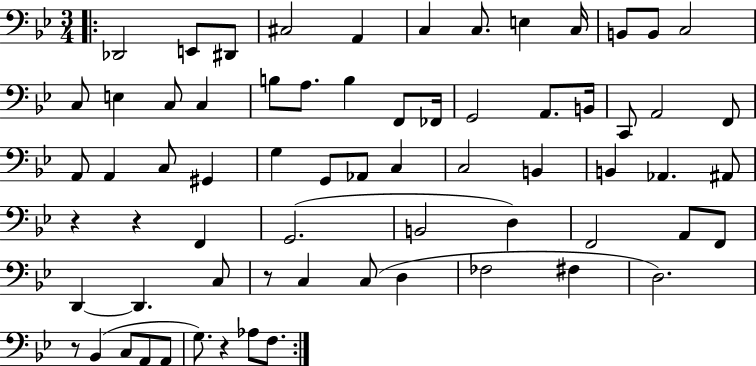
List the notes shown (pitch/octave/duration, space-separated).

Db2/h E2/e D#2/e C#3/h A2/q C3/q C3/e. E3/q C3/s B2/e B2/e C3/h C3/e E3/q C3/e C3/q B3/e A3/e. B3/q F2/e Fb2/s G2/h A2/e. B2/s C2/e A2/h F2/e A2/e A2/q C3/e G#2/q G3/q G2/e Ab2/e C3/q C3/h B2/q B2/q Ab2/q. A#2/e R/q R/q F2/q G2/h. B2/h D3/q F2/h A2/e F2/e D2/q D2/q. C3/e R/e C3/q C3/e D3/q Fb3/h F#3/q D3/h. R/e Bb2/q C3/e A2/e A2/e G3/e. R/q Ab3/e F3/e.